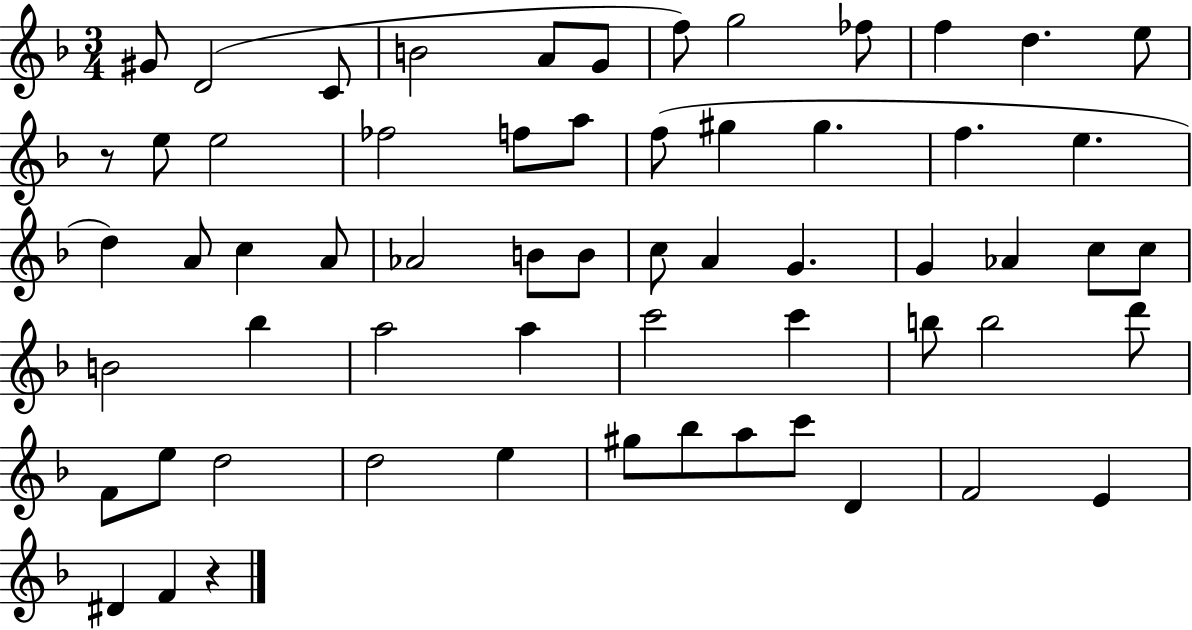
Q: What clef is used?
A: treble